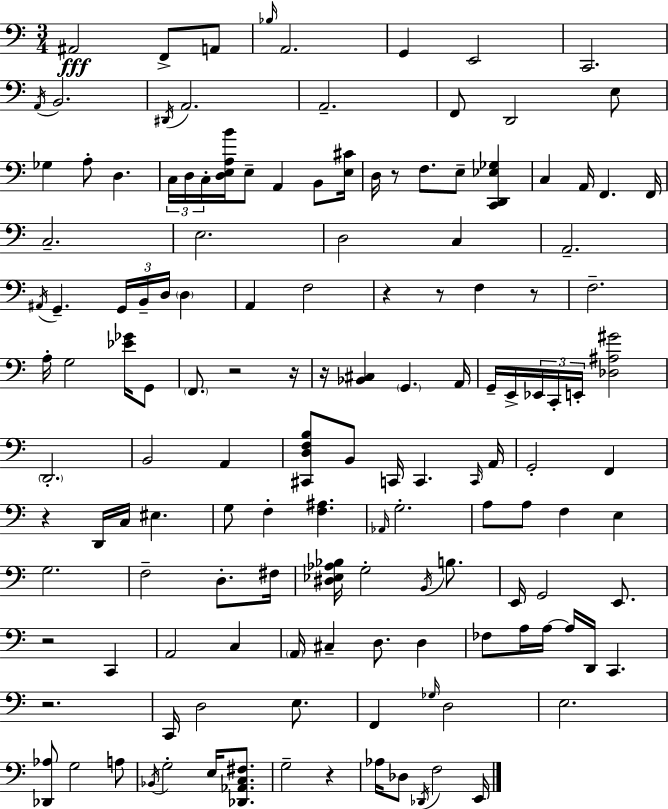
{
  \clef bass
  \numericTimeSignature
  \time 3/4
  \key a \minor
  ais,2\fff f,8-> a,8 | \grace { bes16 } a,2. | g,4 e,2 | c,2. | \break \acciaccatura { a,16 } b,2. | \acciaccatura { dis,16 } a,2. | a,2.-- | f,8 d,2 e8 | \break ges4 a8-. d4. | \tuplet 3/2 { c16 d16 c16-. } <d e a b'>16 e8-- a,4 b,8 <e cis'>16 | d16 r8 f8. e8-- <c, d, ees ges>4 | c4 a,16 f,4. f,16 | \break c2.-- | e2. | d2 c4 | a,2.-- | \break \acciaccatura { ais,16 } g,4.-- \tuplet 3/2 { g,16 b,16-- d16 } \parenthesize d4 | a,4 f2 | r4 r8 f4 r8 | f2.-- | \break a16-. g2 <ees' ges'>16 g,8 | \parenthesize f,8. r2 r16 | r16 <bes, cis>4 \parenthesize g,4. a,16 | g,16-- e,16-> \tuplet 3/2 { ees,16 c,16-. e,16-. } <des ais gis'>2 | \break \parenthesize d,2.-. | b,2 a,4 | <cis, d f b>8 b,8 c,16 c,4. \grace { c,16 } a,16 | g,2-. f,4 | \break r4 d,16 c16 eis4. | g8 f4-. <f ais>4. | \grace { aes,16 } g2.-. | a8 a8 f4 e4 | \break g2. | f2-- d8.-. fis16 | <dis ees aes bes>16 g2-. \acciaccatura { b,16 } b8. | e,16 g,2 e,8. | \break r2 c,4 | a,2 c4 | \parenthesize a,16 cis4-- d8. d4 | fes8 a16 a16~ a16 d,16 c,4. | \break r2. | c,16 d2 e8. | f,4 \grace { ges16 } d2 | e2. | \break <des, aes>8 g2 a8 | \acciaccatura { bes,16 } g2-. e16 <des, aes, c fis>8. | g2-- r4 | aes16 des8 \acciaccatura { des,16 } f2 e,16 | \break \bar "|."
}